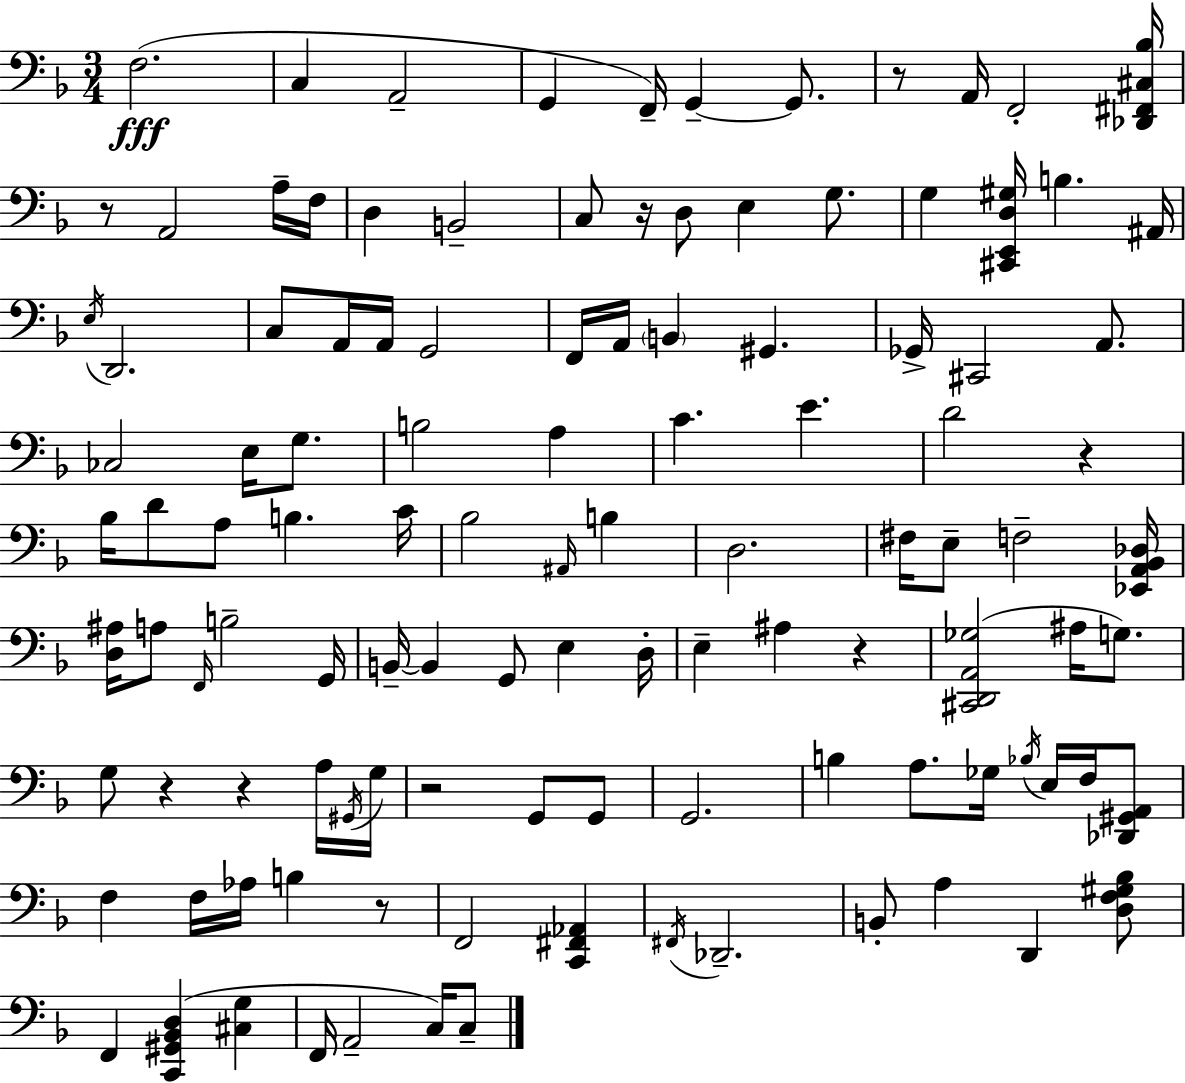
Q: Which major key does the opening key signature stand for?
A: F major